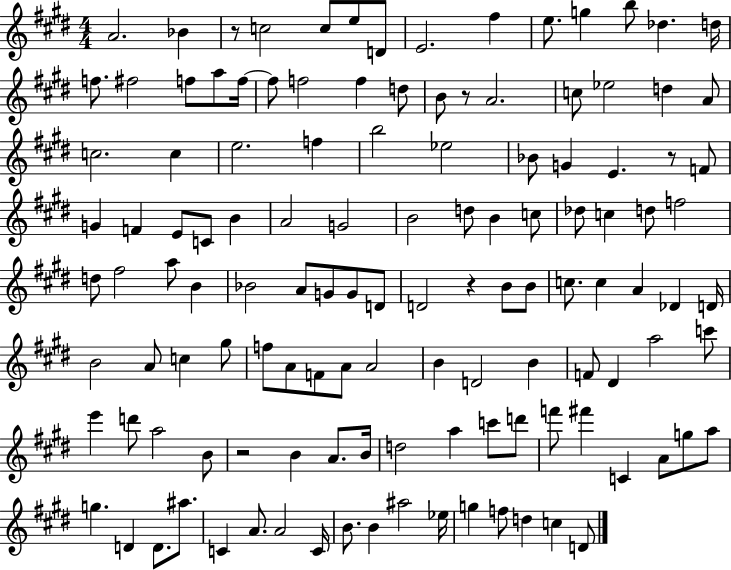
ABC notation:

X:1
T:
M:4/4
L:1/8
K:E
A6 _B2 | z =c4 =c e =D | E6 f2 | e3/2 =g2 b _d3 =d/2 |
=f3/2 ^f4 =f a =f/2- | =f =f4 =f2 =d | B z A6 | =c _e4 =d2 A |
=c6 =c2 | e6 =f2 | b4 _e4 | _B =G2 E3 z =F |
=G2 =F2 E =C B2 | A4 =G4 | B4 =d B2 =c | _d =c2 =d =f4 |
=d f4 a B2 | _B4 A =G =G =D | =D4 z2 B B | =c3/2 =c2 A2 _D2 =D/2 |
B4 A =c2 g | =f A =F A A4 | B2 =D4 B2 | =F D2 a4 =c' |
e'2 =d' a4 B | z4 B2 A3/2 B/2 | =d4 a2 =c' =d' | =f' ^f'2 =C2 A =g a |
=g3 =D2 =D3/2 ^a3/2 | =C2 A3/2 A4 =C/2 | B3/2 B2 ^a4 _e/2 | =g2 =f =d2 =c2 =D |]